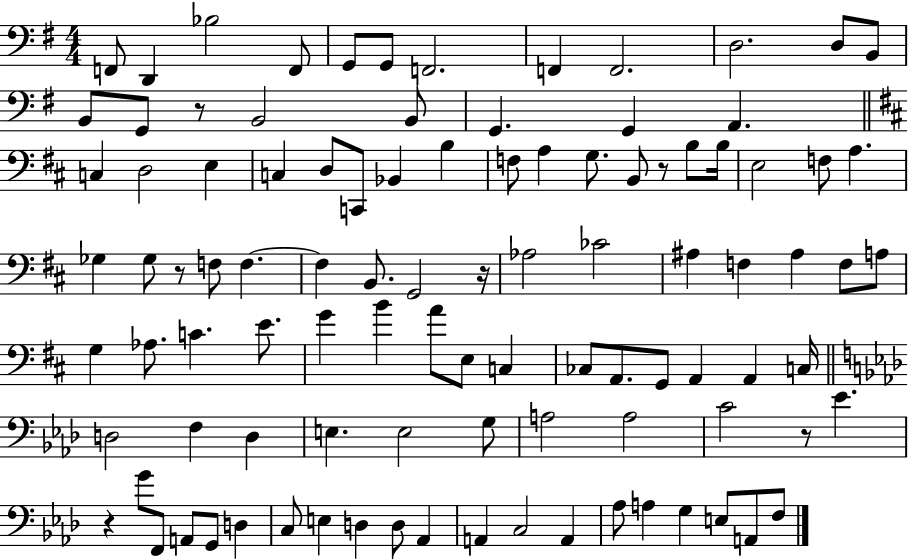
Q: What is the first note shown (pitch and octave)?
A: F2